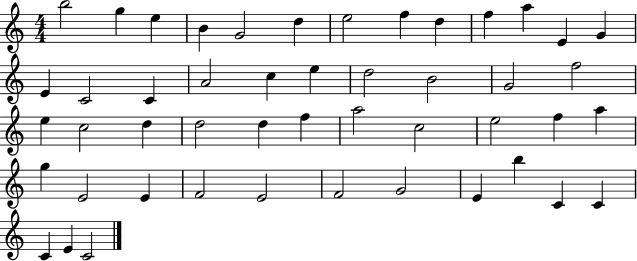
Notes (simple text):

B5/h G5/q E5/q B4/q G4/h D5/q E5/h F5/q D5/q F5/q A5/q E4/q G4/q E4/q C4/h C4/q A4/h C5/q E5/q D5/h B4/h G4/h F5/h E5/q C5/h D5/q D5/h D5/q F5/q A5/h C5/h E5/h F5/q A5/q G5/q E4/h E4/q F4/h E4/h F4/h G4/h E4/q B5/q C4/q C4/q C4/q E4/q C4/h